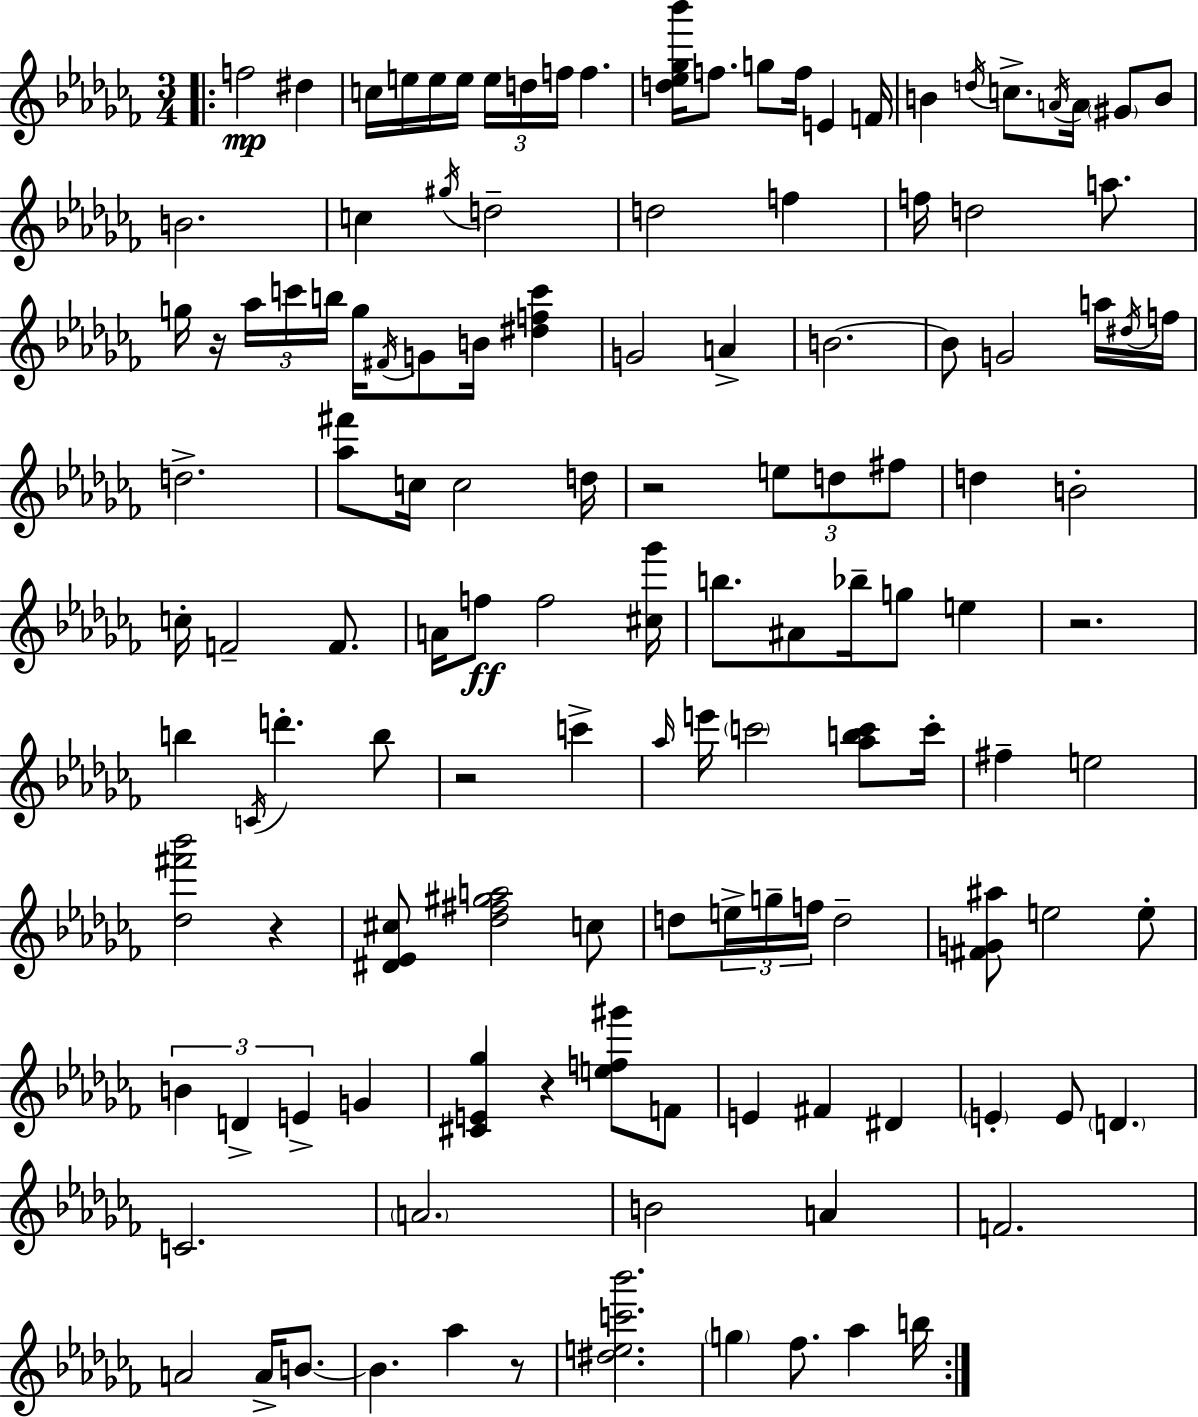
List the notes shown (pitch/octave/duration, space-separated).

F5/h D#5/q C5/s E5/s E5/s E5/s 3(E5/s D5/s F5/s) F5/q. [D5,Eb5,Gb5,Bb6]/s F5/e. G5/e F5/s E4/q F4/s B4/q {D5/s} C5/e. {A4/s} A4/s G#4/e B4/e B4/h. C5/q {G#5/s} D5/h D5/h F5/q F5/s D5/h A5/e. G5/s R/s 3(Ab5/s C6/s B5/s) G5/s {F#4/s} G4/e B4/s [D#5,F5,C6]/q G4/h A4/q B4/h. B4/e G4/h A5/s {D#5/s} F5/s D5/h. [Ab5,F#6]/e C5/s C5/h D5/s R/h 3(E5/e D5/e F#5/e) D5/q B4/h C5/s F4/h F4/e. A4/s F5/e F5/h [C#5,Gb6]/s B5/e. A#4/e Bb5/s G5/e E5/q R/h. B5/q {C4/s} D6/q. B5/e R/h C6/q {Ab5/s} E6/s C6/h [Ab5,B5,C6]/e C6/s F#5/q E5/h [Db5,F#6,Bb6]/h R/q [D#4,Eb4,C#5]/e [Db5,F#5,G#5,A5]/h C5/e D5/e 3(E5/s G5/s F5/s) D5/h [F#4,G4,A#5]/e E5/h E5/e 3(B4/q D4/q E4/q) G4/q [C#4,E4,Gb5]/q R/q [E5,F5,G#6]/e F4/e E4/q F#4/q D#4/q E4/q E4/e D4/q. C4/h. A4/h. B4/h A4/q F4/h. A4/h A4/s B4/e. B4/q. Ab5/q R/e [D#5,E5,C6,Bb6]/h. G5/q Fb5/e. Ab5/q B5/s